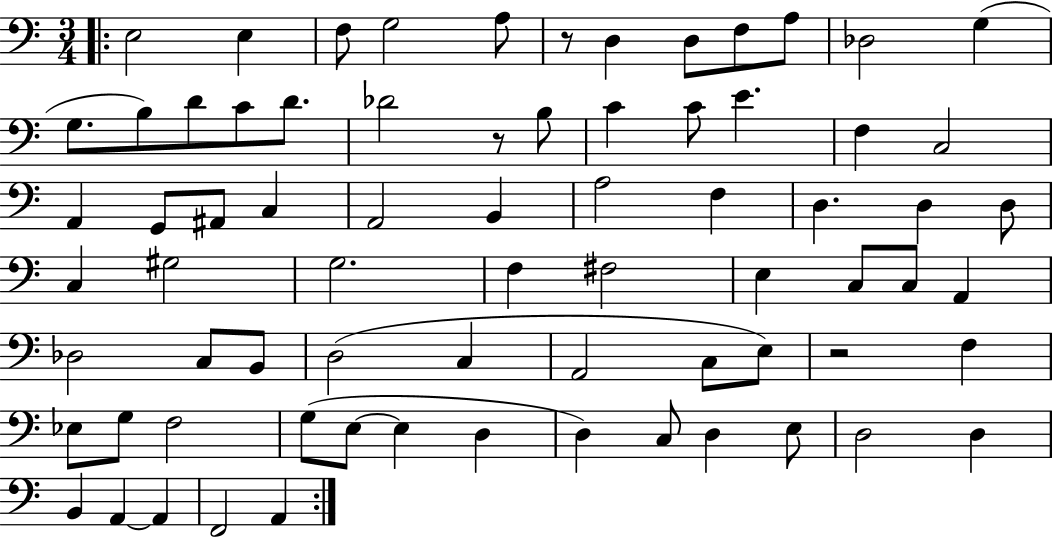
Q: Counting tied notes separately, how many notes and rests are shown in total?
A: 73